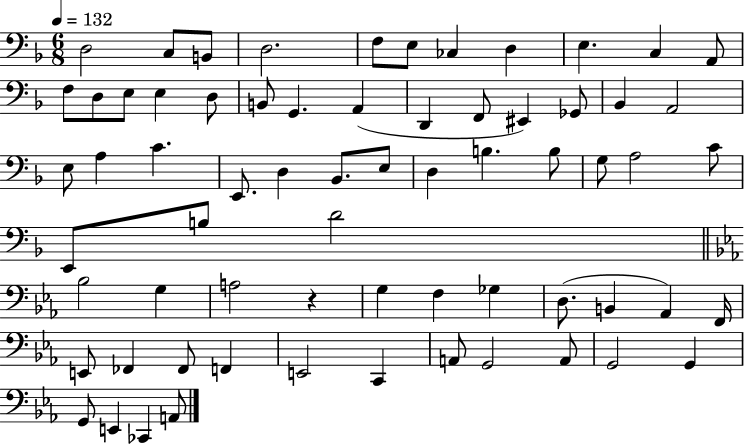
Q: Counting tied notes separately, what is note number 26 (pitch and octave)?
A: E3